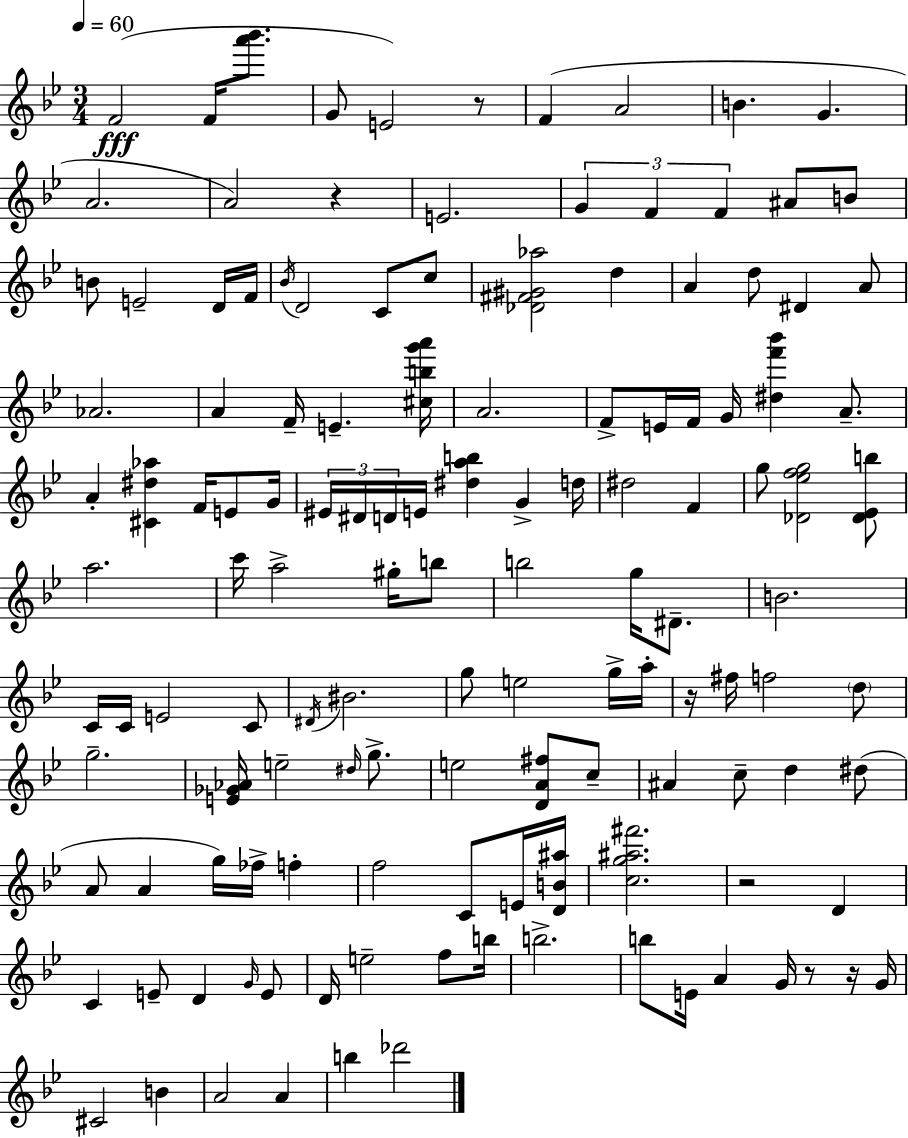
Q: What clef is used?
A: treble